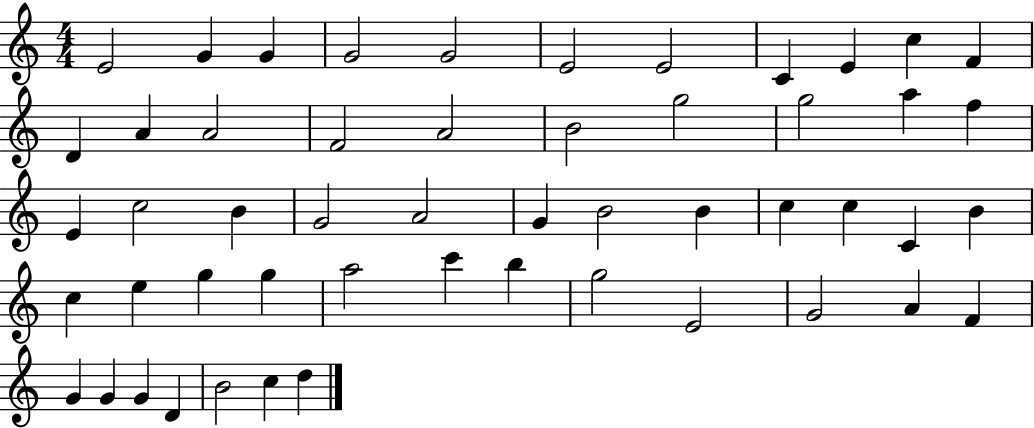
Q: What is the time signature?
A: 4/4